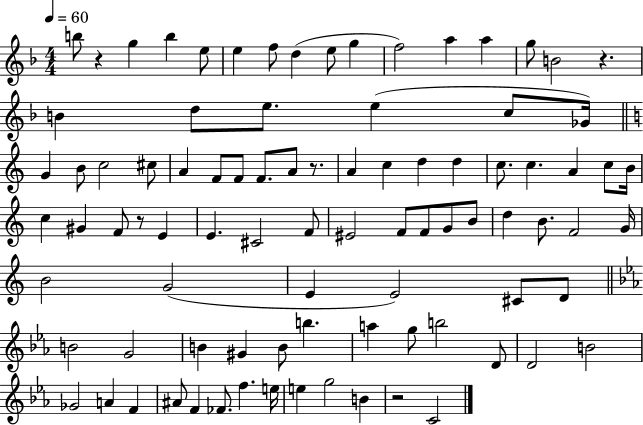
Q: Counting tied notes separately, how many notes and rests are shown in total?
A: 89